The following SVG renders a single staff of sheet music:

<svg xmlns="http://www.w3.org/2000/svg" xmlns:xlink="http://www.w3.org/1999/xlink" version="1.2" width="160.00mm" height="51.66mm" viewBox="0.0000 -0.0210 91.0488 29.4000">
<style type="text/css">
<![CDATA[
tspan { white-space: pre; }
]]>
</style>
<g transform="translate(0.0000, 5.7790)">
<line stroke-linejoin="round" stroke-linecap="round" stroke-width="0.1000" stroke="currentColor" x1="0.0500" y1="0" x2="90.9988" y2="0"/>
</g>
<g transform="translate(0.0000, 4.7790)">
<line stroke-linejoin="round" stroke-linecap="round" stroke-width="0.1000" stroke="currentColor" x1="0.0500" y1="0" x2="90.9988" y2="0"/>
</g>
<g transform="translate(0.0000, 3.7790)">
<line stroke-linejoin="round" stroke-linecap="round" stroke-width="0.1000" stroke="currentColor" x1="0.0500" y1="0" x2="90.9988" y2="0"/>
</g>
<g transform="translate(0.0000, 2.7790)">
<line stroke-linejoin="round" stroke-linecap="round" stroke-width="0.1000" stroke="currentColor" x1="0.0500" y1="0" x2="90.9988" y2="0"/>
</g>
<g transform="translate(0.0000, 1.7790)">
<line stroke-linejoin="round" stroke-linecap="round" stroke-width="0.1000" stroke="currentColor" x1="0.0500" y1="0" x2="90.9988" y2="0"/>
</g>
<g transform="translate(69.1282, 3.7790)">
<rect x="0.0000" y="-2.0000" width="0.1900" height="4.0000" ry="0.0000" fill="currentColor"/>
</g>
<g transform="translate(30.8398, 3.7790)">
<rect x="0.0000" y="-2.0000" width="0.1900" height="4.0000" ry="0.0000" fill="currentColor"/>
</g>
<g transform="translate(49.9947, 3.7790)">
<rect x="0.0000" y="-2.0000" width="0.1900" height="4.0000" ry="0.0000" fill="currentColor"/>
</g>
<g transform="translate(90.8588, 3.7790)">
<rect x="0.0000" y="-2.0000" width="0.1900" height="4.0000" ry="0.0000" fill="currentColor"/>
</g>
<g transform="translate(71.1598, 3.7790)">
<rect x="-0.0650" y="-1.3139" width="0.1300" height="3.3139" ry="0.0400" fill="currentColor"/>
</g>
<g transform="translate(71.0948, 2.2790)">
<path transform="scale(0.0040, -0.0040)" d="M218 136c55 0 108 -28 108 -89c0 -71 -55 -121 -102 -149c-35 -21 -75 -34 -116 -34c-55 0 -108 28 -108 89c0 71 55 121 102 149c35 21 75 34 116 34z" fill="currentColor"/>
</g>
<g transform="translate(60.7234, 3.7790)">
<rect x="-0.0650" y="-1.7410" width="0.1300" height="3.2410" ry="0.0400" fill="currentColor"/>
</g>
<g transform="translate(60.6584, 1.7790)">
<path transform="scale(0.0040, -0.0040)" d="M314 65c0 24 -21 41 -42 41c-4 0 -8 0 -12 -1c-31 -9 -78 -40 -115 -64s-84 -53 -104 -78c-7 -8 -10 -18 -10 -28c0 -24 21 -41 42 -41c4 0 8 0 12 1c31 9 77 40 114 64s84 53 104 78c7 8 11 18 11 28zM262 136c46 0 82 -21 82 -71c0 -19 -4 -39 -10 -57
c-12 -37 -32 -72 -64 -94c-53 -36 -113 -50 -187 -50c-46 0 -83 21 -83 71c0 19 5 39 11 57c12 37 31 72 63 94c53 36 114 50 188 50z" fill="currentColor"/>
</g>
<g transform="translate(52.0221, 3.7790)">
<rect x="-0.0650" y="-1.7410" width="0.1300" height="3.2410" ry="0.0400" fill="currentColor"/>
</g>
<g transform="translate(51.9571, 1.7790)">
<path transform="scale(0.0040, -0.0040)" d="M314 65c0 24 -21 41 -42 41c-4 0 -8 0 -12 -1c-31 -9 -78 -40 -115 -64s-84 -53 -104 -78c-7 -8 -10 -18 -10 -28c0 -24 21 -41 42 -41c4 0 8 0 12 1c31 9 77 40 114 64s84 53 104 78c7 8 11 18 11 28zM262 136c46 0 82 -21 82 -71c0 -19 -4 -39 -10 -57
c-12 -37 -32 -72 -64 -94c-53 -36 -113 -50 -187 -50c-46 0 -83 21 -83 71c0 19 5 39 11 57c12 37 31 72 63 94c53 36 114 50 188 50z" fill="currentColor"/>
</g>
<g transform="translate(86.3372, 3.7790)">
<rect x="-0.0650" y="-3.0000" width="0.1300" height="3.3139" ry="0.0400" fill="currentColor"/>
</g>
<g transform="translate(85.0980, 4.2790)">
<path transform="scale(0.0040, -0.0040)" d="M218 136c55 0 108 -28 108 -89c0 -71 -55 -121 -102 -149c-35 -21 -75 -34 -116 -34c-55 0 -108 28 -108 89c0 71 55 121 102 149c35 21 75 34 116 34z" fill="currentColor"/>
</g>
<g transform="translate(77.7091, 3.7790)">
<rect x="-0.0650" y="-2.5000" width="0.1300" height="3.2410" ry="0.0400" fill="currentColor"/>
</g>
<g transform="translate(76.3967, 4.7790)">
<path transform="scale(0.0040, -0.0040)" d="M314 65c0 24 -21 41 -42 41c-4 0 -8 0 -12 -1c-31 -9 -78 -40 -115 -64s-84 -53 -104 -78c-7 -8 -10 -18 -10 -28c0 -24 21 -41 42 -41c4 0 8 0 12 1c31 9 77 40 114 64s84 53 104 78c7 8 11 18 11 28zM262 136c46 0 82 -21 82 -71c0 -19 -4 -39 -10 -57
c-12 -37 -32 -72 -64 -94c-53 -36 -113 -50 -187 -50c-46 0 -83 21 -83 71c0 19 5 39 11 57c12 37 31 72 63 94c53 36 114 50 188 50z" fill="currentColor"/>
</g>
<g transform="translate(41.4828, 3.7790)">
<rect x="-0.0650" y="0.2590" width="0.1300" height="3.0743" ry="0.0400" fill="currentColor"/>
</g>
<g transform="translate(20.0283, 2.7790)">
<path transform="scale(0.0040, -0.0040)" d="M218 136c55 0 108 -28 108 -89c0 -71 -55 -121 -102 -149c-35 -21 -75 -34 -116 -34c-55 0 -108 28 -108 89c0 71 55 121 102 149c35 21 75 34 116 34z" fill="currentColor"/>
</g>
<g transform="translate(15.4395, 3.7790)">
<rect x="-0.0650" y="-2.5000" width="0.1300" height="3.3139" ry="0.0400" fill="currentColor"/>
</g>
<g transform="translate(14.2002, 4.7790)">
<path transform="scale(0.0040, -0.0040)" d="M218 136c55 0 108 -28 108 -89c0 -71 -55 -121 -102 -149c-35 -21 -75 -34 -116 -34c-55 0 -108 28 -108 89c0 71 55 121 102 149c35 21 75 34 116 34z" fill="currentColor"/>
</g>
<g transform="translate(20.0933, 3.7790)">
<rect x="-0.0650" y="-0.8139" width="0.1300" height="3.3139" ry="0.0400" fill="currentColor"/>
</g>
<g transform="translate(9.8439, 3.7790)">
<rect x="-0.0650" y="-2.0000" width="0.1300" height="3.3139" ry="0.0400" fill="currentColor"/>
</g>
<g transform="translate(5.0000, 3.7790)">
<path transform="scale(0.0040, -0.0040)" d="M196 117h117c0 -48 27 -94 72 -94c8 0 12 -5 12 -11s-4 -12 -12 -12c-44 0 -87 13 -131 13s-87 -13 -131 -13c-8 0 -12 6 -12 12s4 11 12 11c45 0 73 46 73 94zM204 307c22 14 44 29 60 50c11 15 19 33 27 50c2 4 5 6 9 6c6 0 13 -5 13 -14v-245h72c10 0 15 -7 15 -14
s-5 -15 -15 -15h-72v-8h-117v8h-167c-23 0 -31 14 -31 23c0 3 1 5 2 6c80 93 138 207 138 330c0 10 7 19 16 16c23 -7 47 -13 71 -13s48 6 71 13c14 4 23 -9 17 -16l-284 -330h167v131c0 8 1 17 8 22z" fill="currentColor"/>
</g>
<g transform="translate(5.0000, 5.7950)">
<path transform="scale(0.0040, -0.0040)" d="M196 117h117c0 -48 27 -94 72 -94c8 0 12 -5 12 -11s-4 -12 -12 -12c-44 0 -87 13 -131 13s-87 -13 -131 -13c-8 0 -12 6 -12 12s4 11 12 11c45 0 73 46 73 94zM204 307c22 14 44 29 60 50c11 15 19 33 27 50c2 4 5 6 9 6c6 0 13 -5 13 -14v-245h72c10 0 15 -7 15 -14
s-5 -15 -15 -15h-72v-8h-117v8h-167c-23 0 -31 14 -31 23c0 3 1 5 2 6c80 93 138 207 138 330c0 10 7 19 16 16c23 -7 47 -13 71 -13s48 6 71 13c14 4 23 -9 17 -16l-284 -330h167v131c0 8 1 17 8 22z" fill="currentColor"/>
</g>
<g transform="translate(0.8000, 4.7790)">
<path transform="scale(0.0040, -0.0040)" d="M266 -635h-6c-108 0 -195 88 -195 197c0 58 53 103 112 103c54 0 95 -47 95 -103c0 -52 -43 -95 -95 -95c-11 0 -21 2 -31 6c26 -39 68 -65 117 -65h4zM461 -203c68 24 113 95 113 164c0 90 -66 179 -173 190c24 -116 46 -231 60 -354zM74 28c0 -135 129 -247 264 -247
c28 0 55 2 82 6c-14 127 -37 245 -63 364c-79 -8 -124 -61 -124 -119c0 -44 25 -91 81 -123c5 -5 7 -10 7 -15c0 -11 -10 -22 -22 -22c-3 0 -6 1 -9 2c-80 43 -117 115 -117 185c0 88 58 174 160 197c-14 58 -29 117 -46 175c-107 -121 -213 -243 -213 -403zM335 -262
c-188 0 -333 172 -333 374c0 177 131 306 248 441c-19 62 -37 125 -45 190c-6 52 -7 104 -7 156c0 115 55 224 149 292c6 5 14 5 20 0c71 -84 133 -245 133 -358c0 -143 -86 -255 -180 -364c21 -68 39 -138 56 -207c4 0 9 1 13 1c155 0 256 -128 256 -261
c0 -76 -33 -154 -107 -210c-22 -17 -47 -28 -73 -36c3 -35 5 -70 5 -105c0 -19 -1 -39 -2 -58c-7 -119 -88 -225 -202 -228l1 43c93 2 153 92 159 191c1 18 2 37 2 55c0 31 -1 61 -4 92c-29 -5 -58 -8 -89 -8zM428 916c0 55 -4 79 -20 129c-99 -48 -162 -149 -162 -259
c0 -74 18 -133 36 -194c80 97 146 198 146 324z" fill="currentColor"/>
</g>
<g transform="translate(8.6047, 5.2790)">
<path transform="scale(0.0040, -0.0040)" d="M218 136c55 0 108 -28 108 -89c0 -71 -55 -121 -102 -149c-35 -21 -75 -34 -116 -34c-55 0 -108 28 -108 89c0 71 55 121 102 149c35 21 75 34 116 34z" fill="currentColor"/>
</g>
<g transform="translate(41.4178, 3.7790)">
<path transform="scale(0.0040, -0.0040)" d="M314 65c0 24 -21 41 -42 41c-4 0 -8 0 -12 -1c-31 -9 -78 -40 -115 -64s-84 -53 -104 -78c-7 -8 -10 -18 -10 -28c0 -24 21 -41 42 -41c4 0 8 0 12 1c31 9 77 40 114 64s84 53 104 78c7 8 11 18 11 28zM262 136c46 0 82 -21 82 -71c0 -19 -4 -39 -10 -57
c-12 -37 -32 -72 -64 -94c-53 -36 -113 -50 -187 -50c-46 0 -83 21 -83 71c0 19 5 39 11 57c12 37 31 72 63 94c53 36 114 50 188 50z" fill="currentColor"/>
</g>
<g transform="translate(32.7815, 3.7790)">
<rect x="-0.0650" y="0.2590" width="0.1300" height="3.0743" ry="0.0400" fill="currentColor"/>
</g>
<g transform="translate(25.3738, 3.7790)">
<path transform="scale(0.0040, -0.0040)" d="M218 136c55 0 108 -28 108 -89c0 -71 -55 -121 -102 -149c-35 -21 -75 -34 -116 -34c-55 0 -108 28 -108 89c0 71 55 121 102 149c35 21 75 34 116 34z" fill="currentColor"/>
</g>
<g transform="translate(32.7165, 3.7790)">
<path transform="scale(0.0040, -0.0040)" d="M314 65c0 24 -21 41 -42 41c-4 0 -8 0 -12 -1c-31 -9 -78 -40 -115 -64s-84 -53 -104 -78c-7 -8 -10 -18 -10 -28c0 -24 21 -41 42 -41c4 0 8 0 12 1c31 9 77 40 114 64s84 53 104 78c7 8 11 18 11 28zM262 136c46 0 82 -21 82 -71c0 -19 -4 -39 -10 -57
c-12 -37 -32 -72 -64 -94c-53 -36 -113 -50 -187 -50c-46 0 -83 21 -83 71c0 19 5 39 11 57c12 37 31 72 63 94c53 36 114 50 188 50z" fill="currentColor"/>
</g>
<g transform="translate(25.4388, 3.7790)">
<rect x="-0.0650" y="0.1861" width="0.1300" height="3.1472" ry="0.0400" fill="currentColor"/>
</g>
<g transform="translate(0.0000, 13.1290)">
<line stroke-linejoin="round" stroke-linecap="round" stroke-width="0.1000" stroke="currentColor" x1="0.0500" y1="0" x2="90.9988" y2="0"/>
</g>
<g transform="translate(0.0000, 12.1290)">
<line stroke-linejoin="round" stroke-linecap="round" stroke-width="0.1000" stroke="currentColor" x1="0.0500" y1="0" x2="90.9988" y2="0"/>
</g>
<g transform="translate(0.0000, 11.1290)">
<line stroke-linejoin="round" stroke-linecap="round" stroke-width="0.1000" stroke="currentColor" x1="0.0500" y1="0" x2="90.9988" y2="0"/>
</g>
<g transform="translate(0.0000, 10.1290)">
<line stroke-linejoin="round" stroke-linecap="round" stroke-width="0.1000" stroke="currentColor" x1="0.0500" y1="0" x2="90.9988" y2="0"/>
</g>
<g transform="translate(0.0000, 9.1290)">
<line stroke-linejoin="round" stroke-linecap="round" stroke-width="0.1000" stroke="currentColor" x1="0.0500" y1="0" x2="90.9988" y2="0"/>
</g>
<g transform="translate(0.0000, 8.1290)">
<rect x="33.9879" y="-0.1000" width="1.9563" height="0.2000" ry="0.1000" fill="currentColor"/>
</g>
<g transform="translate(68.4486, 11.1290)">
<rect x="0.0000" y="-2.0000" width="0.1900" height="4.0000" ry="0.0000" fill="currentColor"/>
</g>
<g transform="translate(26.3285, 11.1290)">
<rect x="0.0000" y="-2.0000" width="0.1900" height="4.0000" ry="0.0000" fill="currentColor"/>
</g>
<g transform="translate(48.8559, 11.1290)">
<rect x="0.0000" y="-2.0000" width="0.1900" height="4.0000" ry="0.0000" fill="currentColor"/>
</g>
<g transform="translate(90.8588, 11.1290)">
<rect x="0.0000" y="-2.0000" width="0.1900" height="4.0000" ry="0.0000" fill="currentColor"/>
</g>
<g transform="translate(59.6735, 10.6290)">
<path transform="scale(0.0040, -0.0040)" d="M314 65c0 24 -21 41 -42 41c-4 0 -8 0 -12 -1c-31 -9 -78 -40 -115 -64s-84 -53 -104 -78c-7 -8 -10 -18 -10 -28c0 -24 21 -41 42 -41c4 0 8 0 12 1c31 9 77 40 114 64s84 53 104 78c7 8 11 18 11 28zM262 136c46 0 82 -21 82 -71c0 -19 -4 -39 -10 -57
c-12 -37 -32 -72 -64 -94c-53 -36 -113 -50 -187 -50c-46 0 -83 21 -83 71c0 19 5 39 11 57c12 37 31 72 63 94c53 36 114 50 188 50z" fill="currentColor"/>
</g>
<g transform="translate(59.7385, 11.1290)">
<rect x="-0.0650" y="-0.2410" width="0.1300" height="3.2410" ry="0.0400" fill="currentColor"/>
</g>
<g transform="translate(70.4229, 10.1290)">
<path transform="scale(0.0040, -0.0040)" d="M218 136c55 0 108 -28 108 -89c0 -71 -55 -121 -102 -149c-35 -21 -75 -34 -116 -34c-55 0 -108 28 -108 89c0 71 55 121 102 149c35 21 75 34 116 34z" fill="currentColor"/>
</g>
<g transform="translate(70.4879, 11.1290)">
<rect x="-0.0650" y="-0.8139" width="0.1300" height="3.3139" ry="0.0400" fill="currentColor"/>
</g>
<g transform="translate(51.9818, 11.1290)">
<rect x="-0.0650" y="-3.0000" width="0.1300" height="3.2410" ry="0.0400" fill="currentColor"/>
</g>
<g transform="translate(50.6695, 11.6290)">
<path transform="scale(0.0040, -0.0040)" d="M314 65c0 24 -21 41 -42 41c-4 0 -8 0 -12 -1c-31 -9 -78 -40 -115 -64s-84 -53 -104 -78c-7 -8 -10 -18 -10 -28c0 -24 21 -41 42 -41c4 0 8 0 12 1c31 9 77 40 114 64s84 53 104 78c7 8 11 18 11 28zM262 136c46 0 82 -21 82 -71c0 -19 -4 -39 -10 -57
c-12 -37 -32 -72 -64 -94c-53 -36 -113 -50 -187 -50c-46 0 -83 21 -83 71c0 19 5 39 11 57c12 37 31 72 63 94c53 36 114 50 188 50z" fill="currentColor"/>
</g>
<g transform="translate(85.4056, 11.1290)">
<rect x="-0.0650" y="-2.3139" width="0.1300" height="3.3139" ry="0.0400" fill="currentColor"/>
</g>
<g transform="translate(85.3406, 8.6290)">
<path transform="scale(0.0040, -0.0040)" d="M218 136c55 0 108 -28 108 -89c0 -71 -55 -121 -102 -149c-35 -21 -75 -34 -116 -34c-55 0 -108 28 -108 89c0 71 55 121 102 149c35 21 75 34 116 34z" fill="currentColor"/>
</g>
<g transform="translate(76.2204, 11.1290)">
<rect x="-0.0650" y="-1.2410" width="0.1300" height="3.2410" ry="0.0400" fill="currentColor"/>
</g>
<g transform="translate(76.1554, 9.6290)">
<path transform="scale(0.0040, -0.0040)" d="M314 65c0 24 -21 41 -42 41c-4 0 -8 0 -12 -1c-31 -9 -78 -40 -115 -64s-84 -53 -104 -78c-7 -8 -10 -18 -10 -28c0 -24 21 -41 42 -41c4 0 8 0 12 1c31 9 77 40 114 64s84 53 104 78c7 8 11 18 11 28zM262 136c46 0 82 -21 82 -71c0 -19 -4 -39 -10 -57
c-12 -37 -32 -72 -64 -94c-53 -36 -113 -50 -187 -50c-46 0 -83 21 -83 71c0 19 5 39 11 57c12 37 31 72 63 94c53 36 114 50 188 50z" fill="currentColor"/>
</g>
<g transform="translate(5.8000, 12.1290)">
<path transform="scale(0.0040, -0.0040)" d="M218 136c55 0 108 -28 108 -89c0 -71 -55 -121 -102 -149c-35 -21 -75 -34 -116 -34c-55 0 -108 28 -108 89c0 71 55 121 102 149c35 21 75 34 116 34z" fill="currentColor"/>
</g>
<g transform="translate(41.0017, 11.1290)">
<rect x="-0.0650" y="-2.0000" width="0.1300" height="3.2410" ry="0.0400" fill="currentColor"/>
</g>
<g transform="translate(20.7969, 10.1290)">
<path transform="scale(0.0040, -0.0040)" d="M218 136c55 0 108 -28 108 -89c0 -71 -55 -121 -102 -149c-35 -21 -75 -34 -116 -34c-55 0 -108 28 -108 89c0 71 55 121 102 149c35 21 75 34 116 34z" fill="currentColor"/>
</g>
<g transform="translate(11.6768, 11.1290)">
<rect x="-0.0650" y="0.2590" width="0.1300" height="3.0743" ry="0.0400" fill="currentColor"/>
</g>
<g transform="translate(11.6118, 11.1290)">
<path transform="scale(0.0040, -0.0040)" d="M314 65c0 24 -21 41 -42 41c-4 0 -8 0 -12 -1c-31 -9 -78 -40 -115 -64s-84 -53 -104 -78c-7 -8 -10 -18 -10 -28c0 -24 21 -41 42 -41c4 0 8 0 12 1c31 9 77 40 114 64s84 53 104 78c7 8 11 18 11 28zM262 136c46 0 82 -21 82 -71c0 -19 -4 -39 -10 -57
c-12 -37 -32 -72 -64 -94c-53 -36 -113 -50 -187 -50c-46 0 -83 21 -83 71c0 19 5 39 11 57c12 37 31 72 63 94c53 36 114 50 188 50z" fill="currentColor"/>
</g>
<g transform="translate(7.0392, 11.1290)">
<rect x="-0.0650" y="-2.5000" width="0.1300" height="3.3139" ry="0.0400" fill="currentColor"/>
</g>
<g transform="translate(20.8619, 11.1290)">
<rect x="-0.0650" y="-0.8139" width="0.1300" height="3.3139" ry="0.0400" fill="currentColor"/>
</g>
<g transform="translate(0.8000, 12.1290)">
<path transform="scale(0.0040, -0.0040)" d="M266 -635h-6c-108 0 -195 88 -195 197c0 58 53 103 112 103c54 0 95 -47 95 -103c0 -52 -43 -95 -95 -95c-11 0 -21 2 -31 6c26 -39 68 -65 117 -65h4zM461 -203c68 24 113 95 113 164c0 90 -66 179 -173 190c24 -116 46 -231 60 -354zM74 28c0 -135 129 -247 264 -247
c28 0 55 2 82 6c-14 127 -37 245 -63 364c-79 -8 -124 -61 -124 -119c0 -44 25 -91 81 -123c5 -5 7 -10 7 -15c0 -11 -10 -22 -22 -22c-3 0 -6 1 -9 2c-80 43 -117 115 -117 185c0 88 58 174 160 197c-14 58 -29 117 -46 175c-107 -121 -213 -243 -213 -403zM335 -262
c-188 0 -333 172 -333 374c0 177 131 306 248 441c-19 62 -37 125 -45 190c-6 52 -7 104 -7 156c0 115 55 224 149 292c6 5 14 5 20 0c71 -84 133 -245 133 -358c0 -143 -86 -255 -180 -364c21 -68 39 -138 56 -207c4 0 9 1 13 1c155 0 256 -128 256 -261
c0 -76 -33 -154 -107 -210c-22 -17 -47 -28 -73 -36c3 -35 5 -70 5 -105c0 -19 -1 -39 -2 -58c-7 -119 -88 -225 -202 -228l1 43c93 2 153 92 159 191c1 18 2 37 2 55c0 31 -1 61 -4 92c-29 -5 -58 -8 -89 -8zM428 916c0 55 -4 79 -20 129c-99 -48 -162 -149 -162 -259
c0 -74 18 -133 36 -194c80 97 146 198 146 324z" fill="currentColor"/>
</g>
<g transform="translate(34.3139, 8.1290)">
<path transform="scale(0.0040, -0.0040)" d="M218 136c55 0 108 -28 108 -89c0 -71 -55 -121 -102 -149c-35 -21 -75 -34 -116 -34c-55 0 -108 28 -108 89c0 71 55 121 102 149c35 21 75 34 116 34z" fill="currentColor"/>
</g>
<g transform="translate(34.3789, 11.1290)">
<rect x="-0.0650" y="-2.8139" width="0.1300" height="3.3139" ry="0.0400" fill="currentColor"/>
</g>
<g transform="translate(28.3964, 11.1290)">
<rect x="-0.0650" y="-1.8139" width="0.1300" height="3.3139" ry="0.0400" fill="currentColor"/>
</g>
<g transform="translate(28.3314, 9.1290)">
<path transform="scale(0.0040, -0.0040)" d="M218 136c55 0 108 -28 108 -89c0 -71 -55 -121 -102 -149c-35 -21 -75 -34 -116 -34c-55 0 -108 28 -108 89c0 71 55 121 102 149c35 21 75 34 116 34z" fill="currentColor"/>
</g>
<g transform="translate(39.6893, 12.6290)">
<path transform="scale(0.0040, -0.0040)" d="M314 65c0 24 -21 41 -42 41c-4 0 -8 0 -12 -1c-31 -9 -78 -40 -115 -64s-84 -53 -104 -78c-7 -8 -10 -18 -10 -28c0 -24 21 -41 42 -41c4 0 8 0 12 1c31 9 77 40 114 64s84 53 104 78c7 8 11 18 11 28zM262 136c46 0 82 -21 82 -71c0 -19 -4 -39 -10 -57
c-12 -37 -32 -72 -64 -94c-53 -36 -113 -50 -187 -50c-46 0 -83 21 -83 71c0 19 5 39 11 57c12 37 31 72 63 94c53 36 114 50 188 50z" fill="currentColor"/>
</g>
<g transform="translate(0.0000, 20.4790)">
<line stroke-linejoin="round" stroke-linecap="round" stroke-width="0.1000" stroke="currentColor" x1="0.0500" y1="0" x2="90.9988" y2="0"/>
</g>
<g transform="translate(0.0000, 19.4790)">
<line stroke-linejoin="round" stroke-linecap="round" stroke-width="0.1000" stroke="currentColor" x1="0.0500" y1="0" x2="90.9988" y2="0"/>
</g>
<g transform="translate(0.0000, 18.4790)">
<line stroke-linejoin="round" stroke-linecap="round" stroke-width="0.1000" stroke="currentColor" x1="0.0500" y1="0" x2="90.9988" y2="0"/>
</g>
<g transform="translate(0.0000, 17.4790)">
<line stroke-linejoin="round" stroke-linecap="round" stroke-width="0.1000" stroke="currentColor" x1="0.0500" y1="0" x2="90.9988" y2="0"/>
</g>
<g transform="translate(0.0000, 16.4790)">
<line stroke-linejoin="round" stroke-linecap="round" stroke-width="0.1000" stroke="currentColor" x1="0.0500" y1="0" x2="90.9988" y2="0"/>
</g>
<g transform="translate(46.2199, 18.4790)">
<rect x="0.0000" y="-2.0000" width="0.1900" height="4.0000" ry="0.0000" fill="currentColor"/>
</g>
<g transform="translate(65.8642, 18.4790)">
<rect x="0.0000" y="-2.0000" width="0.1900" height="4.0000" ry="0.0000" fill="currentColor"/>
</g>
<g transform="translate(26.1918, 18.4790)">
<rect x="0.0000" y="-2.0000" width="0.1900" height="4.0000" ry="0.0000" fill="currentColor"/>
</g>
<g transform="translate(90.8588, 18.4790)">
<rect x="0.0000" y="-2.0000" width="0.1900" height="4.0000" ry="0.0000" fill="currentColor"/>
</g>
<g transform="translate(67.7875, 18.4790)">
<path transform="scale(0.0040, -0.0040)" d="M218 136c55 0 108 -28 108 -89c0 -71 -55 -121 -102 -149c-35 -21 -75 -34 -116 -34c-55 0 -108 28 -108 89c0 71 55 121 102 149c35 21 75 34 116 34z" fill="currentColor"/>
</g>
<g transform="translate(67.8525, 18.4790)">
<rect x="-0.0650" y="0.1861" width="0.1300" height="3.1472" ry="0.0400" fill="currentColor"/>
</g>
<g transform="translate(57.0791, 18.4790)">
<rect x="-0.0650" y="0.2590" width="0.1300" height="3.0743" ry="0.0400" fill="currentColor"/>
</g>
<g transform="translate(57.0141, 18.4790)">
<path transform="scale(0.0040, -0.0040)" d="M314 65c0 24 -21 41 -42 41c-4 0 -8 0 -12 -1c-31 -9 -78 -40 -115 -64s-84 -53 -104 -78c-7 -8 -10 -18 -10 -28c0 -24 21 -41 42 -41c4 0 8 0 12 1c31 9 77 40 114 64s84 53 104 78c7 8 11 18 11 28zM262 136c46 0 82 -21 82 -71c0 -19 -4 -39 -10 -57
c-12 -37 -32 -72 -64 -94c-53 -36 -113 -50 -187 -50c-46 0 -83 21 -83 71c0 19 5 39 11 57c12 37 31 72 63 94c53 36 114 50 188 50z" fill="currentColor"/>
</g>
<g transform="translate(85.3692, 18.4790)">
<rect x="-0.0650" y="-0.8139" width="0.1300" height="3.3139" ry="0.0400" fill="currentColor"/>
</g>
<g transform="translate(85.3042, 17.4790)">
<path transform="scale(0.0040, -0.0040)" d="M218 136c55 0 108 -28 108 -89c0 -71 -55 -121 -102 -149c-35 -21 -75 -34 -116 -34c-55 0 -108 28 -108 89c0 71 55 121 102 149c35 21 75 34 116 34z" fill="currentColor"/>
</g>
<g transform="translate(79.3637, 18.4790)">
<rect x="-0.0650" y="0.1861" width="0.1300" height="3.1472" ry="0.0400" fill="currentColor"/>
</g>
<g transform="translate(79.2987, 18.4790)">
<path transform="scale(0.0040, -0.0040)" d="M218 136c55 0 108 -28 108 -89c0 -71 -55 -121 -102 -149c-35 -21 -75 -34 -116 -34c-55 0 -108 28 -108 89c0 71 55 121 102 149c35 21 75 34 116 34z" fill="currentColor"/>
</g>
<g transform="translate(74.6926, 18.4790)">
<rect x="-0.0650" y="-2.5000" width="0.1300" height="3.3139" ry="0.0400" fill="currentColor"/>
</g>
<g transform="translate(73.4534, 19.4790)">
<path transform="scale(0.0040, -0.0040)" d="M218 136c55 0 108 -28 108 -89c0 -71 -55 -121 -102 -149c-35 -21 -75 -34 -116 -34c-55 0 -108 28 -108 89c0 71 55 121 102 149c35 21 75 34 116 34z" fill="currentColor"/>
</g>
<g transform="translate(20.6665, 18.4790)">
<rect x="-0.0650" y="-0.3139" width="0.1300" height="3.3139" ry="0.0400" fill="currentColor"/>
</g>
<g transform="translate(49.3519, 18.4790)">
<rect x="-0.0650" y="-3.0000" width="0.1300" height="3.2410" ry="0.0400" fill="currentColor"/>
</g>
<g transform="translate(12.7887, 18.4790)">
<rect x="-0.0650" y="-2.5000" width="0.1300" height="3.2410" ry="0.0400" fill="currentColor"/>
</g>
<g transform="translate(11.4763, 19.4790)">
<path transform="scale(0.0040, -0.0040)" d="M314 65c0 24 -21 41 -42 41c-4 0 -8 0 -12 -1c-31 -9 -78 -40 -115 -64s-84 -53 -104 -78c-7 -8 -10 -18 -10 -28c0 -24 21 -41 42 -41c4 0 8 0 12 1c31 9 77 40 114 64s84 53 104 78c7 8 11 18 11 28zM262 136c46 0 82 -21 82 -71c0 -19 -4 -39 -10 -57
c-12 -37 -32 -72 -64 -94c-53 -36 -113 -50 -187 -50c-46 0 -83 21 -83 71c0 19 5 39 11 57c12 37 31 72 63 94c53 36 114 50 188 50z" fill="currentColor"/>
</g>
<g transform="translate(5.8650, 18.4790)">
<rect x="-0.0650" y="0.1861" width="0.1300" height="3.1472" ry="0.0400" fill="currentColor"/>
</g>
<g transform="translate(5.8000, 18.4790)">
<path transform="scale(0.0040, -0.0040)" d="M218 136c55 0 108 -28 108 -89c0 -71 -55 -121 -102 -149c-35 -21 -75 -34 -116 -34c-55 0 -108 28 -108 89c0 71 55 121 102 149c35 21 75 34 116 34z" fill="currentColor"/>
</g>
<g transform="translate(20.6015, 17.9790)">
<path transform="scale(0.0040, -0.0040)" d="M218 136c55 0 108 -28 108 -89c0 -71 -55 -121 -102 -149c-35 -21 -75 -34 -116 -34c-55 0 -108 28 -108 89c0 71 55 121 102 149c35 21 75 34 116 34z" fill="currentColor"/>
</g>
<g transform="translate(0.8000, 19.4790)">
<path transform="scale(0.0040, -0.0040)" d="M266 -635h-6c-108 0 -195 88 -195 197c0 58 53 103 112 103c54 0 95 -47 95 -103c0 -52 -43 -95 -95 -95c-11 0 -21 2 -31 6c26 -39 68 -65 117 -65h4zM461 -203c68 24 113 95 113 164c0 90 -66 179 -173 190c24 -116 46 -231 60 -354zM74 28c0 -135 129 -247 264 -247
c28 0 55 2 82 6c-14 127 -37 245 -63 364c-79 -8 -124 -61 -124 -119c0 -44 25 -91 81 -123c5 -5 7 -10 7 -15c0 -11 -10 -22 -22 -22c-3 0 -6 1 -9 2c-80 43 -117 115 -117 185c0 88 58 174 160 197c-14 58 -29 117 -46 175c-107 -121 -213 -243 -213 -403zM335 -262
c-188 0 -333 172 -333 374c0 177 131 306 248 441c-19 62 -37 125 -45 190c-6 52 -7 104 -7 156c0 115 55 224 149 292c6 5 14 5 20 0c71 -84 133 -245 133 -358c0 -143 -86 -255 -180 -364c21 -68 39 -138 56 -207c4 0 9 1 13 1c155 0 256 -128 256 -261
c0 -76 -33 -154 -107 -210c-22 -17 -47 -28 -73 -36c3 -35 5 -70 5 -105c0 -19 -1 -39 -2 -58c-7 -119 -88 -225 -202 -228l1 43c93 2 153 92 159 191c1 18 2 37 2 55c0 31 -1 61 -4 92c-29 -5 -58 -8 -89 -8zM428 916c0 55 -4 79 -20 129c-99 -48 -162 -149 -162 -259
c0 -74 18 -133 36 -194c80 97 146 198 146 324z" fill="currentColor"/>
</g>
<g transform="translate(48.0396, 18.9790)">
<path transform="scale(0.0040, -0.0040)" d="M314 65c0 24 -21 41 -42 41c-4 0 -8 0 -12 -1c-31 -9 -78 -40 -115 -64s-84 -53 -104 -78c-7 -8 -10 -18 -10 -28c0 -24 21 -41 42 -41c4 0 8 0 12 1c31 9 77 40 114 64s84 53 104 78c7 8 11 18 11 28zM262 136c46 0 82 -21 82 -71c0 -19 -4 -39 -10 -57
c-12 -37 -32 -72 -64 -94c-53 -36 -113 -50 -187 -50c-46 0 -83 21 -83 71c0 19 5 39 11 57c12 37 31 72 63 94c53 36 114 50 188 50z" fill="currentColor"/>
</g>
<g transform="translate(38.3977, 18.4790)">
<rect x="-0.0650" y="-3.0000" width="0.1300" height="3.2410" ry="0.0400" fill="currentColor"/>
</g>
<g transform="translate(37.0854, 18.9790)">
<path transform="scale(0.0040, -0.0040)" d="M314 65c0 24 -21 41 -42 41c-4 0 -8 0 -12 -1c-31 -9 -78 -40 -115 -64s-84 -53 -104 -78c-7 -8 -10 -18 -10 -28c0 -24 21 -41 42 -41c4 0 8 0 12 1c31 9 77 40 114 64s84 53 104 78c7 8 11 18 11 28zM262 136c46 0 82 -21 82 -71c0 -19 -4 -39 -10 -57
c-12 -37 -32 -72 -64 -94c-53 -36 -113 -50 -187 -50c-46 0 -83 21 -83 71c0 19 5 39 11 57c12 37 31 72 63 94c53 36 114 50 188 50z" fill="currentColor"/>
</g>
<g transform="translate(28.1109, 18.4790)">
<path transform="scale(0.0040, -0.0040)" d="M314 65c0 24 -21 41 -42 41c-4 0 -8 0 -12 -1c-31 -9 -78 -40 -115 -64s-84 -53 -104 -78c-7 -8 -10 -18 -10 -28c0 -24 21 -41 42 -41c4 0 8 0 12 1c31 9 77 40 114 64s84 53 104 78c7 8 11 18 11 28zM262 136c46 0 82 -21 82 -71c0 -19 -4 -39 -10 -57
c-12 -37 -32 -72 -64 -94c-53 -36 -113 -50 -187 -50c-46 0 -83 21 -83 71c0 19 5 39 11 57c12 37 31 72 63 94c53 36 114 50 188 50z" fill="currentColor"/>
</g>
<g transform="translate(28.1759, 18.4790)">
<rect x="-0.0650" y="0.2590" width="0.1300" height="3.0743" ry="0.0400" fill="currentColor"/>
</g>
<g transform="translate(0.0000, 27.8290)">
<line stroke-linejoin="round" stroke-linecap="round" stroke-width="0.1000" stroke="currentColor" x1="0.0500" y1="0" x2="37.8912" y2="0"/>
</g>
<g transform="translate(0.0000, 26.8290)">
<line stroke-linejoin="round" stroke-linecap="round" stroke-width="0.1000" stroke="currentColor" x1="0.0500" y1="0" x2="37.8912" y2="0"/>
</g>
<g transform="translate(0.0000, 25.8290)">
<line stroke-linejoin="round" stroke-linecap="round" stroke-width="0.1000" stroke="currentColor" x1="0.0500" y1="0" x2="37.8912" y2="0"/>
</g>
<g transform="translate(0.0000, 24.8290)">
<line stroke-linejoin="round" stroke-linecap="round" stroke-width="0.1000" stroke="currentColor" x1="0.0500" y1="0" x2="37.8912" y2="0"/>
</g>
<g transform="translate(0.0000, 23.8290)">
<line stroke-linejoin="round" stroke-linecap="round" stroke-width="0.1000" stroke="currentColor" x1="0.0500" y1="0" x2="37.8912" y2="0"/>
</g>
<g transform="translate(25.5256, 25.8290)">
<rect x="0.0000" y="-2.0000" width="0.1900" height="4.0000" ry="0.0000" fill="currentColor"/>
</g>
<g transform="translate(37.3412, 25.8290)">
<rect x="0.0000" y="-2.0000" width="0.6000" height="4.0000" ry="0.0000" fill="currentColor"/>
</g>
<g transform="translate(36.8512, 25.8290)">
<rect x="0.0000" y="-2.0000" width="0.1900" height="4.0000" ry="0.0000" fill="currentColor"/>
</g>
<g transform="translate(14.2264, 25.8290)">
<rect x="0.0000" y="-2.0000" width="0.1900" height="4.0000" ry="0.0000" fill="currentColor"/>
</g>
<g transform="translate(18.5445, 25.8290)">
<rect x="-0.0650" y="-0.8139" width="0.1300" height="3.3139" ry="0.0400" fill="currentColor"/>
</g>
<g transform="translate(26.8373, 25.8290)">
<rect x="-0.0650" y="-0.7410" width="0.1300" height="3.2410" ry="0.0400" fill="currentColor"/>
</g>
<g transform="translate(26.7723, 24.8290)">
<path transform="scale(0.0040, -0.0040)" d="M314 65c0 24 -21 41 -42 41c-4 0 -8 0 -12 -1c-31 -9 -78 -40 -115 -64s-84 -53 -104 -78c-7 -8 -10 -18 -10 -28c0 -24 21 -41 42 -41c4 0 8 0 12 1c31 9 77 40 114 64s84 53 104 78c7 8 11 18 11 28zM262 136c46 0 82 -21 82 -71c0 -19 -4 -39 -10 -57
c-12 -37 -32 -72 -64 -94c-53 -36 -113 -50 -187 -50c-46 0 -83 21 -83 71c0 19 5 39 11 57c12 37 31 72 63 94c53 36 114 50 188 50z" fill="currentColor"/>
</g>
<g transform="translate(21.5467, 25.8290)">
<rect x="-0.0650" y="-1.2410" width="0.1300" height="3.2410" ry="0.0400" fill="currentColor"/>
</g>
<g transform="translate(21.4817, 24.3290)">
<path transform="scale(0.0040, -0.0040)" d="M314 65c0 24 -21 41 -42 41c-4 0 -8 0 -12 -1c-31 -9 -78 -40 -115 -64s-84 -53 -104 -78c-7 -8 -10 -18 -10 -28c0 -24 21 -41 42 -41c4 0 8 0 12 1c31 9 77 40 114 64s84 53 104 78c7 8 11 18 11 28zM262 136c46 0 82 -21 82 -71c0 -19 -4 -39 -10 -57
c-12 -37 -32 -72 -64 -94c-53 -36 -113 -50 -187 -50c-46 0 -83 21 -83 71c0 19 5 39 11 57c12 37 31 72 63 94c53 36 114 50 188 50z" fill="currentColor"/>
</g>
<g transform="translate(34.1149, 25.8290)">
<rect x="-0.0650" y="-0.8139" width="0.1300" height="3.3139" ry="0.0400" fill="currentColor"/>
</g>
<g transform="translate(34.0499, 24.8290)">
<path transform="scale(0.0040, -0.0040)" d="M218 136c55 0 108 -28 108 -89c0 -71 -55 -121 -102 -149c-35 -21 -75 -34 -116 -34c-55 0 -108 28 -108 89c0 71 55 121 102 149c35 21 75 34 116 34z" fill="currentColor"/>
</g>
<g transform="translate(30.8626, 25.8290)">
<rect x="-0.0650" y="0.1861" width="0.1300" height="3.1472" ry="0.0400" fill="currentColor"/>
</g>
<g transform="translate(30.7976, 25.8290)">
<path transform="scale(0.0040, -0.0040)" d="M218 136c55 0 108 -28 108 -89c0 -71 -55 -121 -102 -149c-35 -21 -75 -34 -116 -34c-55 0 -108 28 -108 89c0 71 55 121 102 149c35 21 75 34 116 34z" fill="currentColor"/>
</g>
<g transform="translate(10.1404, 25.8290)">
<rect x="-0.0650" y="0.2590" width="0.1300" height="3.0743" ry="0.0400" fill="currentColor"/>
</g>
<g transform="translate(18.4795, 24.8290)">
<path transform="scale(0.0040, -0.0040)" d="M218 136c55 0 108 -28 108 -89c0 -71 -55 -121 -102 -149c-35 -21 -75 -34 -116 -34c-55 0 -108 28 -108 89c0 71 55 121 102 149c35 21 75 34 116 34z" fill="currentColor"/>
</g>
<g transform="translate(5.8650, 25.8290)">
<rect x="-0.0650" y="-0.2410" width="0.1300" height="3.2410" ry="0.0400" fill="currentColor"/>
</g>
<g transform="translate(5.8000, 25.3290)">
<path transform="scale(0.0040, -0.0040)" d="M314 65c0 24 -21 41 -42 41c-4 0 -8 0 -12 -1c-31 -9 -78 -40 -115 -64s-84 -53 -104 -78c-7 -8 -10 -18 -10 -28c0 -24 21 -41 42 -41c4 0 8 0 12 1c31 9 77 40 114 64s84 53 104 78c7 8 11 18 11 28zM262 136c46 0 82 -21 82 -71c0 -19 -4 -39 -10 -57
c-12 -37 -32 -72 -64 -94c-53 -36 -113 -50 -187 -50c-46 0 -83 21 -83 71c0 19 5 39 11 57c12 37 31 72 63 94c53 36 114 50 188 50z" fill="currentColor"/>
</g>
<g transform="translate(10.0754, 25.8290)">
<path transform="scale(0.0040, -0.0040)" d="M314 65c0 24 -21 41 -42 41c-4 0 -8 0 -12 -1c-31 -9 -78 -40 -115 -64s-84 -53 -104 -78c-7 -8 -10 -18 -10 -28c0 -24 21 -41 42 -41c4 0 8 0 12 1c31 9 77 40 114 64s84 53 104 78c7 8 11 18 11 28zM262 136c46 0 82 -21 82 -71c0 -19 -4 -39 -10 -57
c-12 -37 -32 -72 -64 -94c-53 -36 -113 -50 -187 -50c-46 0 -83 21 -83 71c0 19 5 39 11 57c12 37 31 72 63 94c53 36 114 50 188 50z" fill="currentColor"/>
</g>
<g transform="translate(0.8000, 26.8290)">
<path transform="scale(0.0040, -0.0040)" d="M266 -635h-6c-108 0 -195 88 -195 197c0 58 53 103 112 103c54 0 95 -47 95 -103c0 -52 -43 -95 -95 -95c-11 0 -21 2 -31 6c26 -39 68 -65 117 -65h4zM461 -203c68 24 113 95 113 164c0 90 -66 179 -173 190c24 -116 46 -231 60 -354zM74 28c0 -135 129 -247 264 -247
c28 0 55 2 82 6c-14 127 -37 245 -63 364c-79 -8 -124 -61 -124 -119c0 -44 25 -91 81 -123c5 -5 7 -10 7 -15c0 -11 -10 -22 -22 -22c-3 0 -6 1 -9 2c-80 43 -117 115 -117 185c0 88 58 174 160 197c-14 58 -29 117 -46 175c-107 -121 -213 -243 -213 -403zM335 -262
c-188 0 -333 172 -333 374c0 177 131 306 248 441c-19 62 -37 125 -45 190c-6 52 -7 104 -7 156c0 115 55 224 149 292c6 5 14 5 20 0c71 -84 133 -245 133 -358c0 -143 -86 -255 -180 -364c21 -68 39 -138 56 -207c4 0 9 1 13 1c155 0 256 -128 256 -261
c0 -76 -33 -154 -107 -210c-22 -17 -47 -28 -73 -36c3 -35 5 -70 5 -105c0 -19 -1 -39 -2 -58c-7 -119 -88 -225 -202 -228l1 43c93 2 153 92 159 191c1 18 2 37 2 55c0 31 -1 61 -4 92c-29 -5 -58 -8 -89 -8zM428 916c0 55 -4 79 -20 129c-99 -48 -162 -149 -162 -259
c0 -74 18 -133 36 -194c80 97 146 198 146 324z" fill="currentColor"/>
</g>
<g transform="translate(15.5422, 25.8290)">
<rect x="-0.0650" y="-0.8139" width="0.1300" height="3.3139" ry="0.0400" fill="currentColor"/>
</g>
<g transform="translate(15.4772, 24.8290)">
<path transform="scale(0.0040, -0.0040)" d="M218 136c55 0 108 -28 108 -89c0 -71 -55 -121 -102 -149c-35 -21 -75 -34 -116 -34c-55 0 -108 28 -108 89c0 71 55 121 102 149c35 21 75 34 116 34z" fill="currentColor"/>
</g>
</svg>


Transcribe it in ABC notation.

X:1
T:
M:4/4
L:1/8
K:C
F2 G2 d2 B2 | B4 B4 | f4 f4 | e2 G4 A2 |
G2 B4 d2 | f2 a2 F4 | A4 c4 | d2 e4 g2 |
B2 G4 c2 | B4 A4 | A4 B4 | B2 G2 B2 d2 |
c4 B4 | d2 d2 e4 | d4 B2 d2 |]